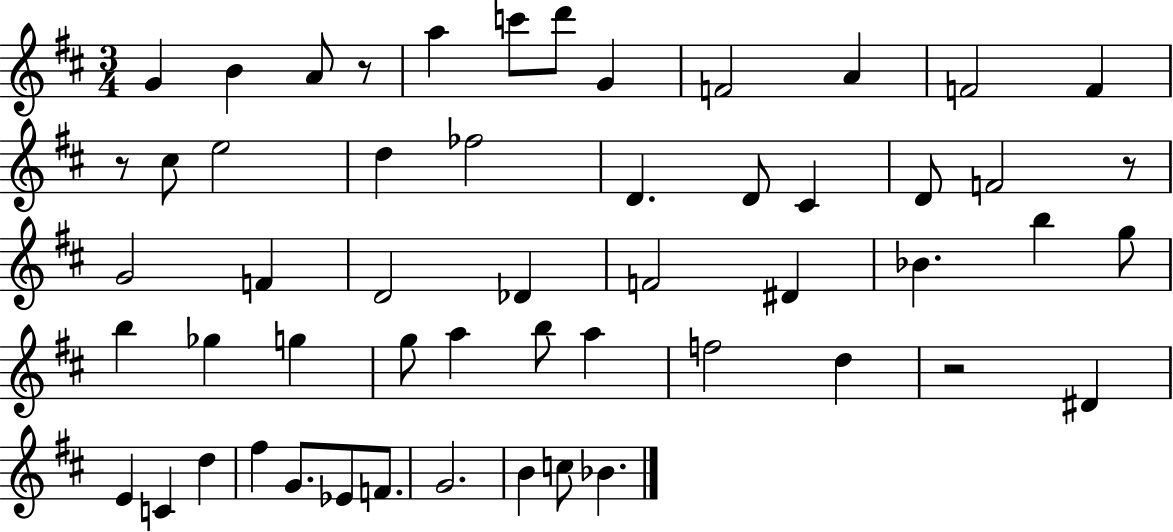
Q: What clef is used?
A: treble